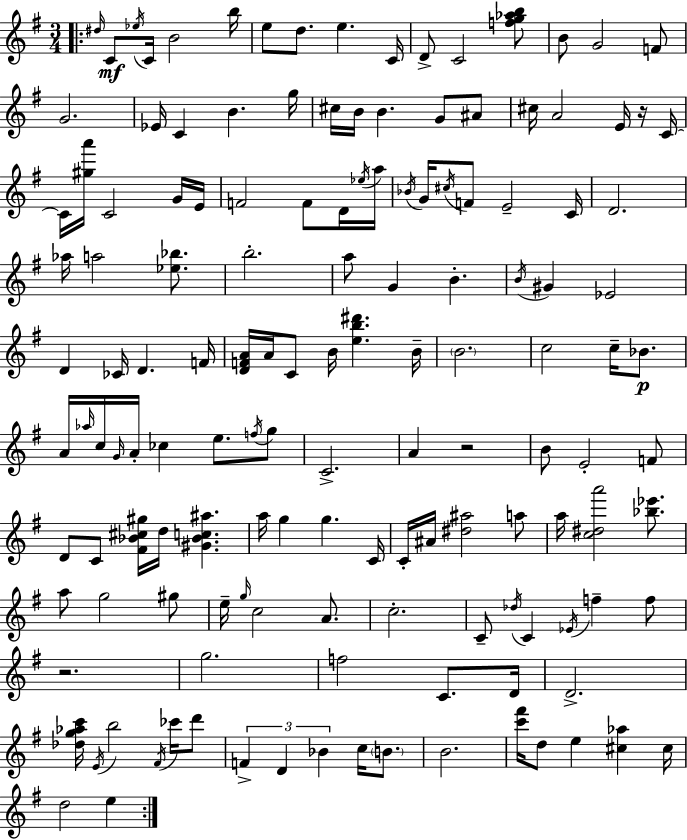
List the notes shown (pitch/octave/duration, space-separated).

{D#5/s} C4/e {Eb5/s} C4/s B4/h B5/s E5/e D5/e. E5/q. C4/s D4/e C4/h [F5,G5,Ab5,B5]/e B4/e G4/h F4/e G4/h. Eb4/s C4/q B4/q. G5/s C#5/s B4/s B4/q. G4/e A#4/e C#5/s A4/h E4/s R/s C4/s C4/s [G#5,A6]/s C4/h G4/s E4/s F4/h F4/e D4/s {Eb5/s} A5/s {Bb4/s} G4/s {C#5/s} F4/e E4/h C4/s D4/h. Ab5/s A5/h [Eb5,Bb5]/e. B5/h. A5/e G4/q B4/q. {B4/s} G#4/q Eb4/h D4/q Cb4/s D4/q. F4/s [D4,F4,A4]/s A4/s C4/e B4/s [E5,B5,D#6]/q. B4/s B4/h. C5/h C5/s Bb4/e. A4/s {Ab5/s} C5/s {G4/s} A4/s Cb5/q E5/e. {F5/s} G5/e C4/h. A4/q R/h B4/e E4/h F4/e D4/e C4/e [F#4,Bb4,C#5,G#5]/s D5/s [G#4,Bb4,C5,A#5]/q. A5/s G5/q G5/q. C4/s C4/s A#4/s [D#5,A#5]/h A5/e A5/s [C5,D#5,A6]/h [Bb5,Eb6]/e. A5/e G5/h G#5/e E5/s {G5/s} C5/h A4/e. C5/h. C4/e {Db5/s} C4/q {Eb4/s} F5/q F5/e R/h. G5/h. F5/h C4/e. D4/s D4/h. [Db5,G5,Ab5,C6]/s {E4/s} B5/h {F#4/s} Cb6/s D6/e 3(F4/q D4/q Bb4/q) C5/s B4/e. B4/h. [C6,F#6]/s D5/e E5/q [C#5,Ab5]/q C#5/s D5/h E5/q